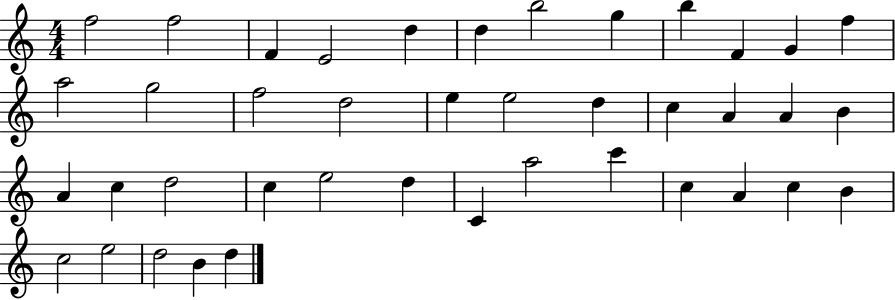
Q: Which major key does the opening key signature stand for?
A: C major